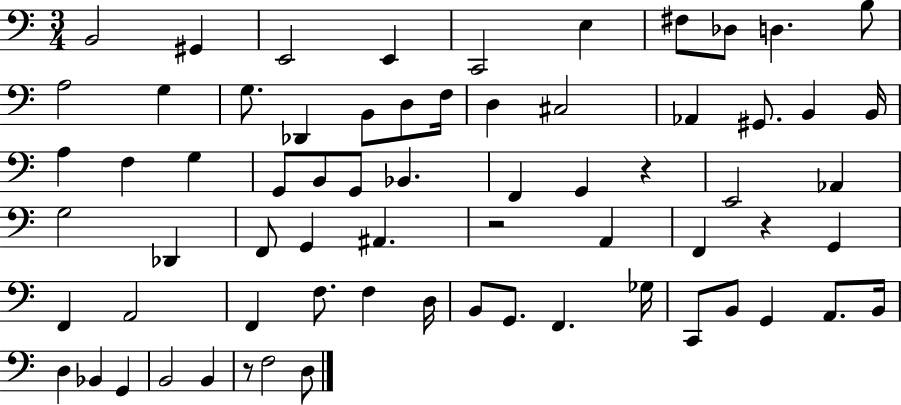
B2/h G#2/q E2/h E2/q C2/h E3/q F#3/e Db3/e D3/q. B3/e A3/h G3/q G3/e. Db2/q B2/e D3/e F3/s D3/q C#3/h Ab2/q G#2/e. B2/q B2/s A3/q F3/q G3/q G2/e B2/e G2/e Bb2/q. F2/q G2/q R/q E2/h Ab2/q G3/h Db2/q F2/e G2/q A#2/q. R/h A2/q F2/q R/q G2/q F2/q A2/h F2/q F3/e. F3/q D3/s B2/e G2/e. F2/q. Gb3/s C2/e B2/e G2/q A2/e. B2/s D3/q Bb2/q G2/q B2/h B2/q R/e F3/h D3/e